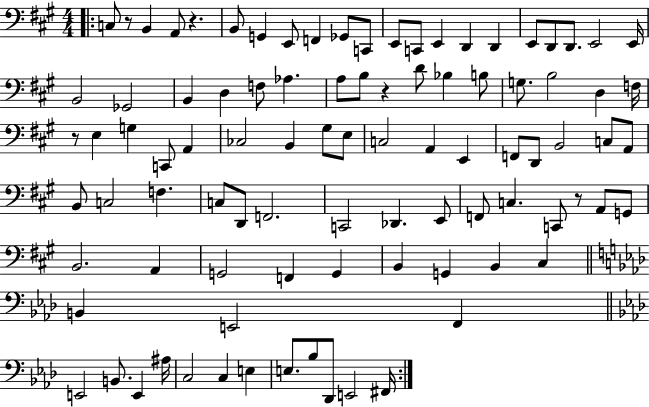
{
  \clef bass
  \numericTimeSignature
  \time 4/4
  \key a \major
  \repeat volta 2 { \bar ".|:" c8 r8 b,4 a,8 r4. | b,8 g,4 e,8 f,4 ges,8 c,8 | e,8 c,8 e,4 d,4 d,4 | e,8 d,8 d,8. e,2 e,16 | \break b,2 ges,2 | b,4 d4 f8 aes4. | a8 b8 r4 d'8 bes4 b8 | g8. b2 d4 f16 | \break r8 e4 g4 c,8 a,4 | ces2 b,4 gis8 e8 | c2 a,4 e,4 | f,8 d,8 b,2 c8 a,8 | \break b,8 c2 f4. | c8 d,8 f,2. | c,2 des,4. e,8 | f,8 c4. c,8 r8 a,8 g,8 | \break b,2. a,4 | g,2 f,4 g,4 | b,4 g,4 b,4 cis4 | \bar "||" \break \key f \minor b,4 e,2 f,4 | \bar "||" \break \key aes \major e,2 b,8. e,4 ais16 | c2 c4 e4 | e8. bes8 des,8 e,2 fis,16 | }
}